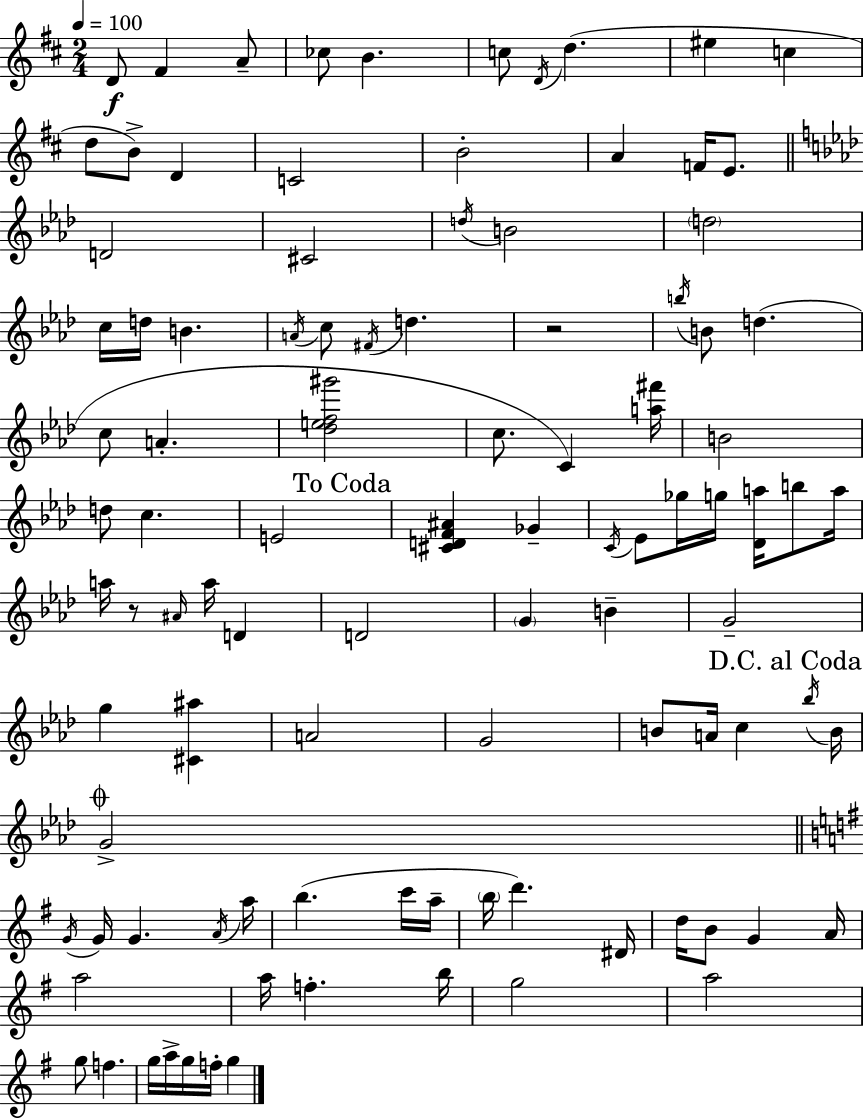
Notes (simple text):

D4/e F#4/q A4/e Cb5/e B4/q. C5/e {D4/s} D5/q. E#5/q C5/q D5/e B4/e D4/q C4/h B4/h A4/q F4/s E4/e. D4/h C#4/h {D5/s} B4/h D5/h C5/s D5/s B4/q. {A4/s} C5/e {F#4/s} D5/q. R/h {B5/s} B4/e D5/q. C5/e A4/q. [Db5,E5,F5,G#6]/h C5/e. C4/q [A5,F#6]/s B4/h D5/e C5/q. E4/h [C#4,D4,F4,A#4]/q Gb4/q {C4/s} Eb4/e Gb5/s G5/s [Db4,A5]/s B5/e A5/s A5/s R/e {A#4/s} A5/s D4/q D4/h G4/q B4/q G4/h G5/q [C#4,A#5]/q A4/h G4/h B4/e A4/s C5/q {Bb5/s} B4/s G4/h {G4/s} G4/s G4/q. {A4/s} A5/s B5/q. C6/s A5/s B5/s D6/q. D#4/s D5/s B4/e G4/q A4/s A5/h A5/s F5/q. B5/s G5/h A5/h G5/e F5/q. G5/s A5/s G5/s F5/s G5/q